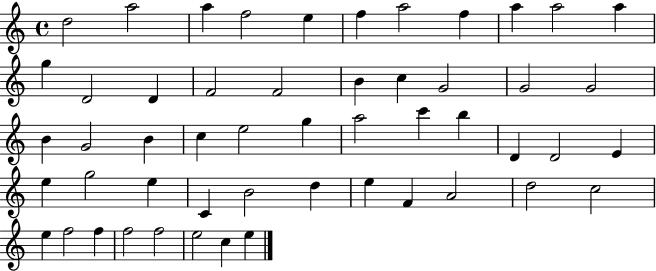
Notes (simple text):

D5/h A5/h A5/q F5/h E5/q F5/q A5/h F5/q A5/q A5/h A5/q G5/q D4/h D4/q F4/h F4/h B4/q C5/q G4/h G4/h G4/h B4/q G4/h B4/q C5/q E5/h G5/q A5/h C6/q B5/q D4/q D4/h E4/q E5/q G5/h E5/q C4/q B4/h D5/q E5/q F4/q A4/h D5/h C5/h E5/q F5/h F5/q F5/h F5/h E5/h C5/q E5/q